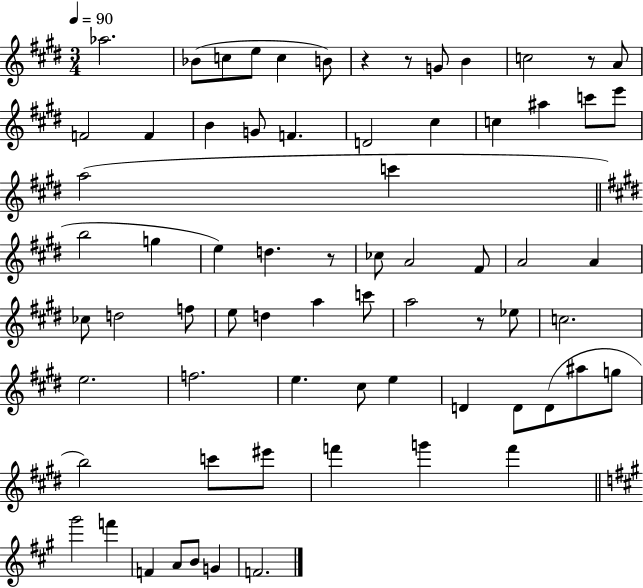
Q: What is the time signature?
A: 3/4